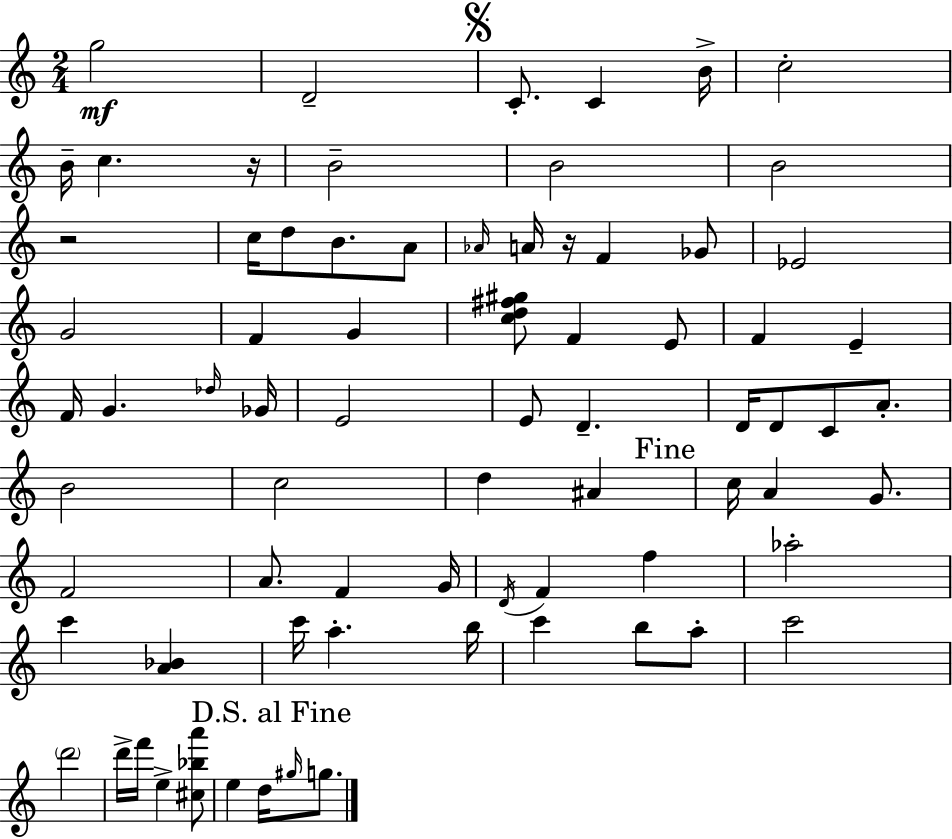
X:1
T:
M:2/4
L:1/8
K:Am
!mf!g4 | !tenuto!D4 !segno!| .C3/2 C2 !accent!B/2 | .c4 |
!tenuto!B/2 c3 z/2 | !tenuto!B4 | B4 | B4 |
z4 | c/2 d B3/2 A | {_A/2} =A/2 z/2 F2 _G | _E4 |
G4 | F2 G2 | [cd^f^g] =F2 E | F2 !tenuto!E2 |
F/2 G3 {_d/2} _G/2 | E4 | E !tenuto!D3 | D/2 D C .A3/2 |
B4 | c4 | d2 ^A2 "^Fine"| c/2 A2 G3/2 |
F4 | A3/2 F2 G/2 | {/D/2} F2 f2 | ._a4 |
c'2 [A_B]2 | c'/2 .a3 b/2 | c'2 b .a | c'4 |
d'4 | !accent!d'/2 f'/2 !accent!e2 [^c_ba'] | e2 d/2 {^g/2} =g3/2 "^D.S. al Fine"|]